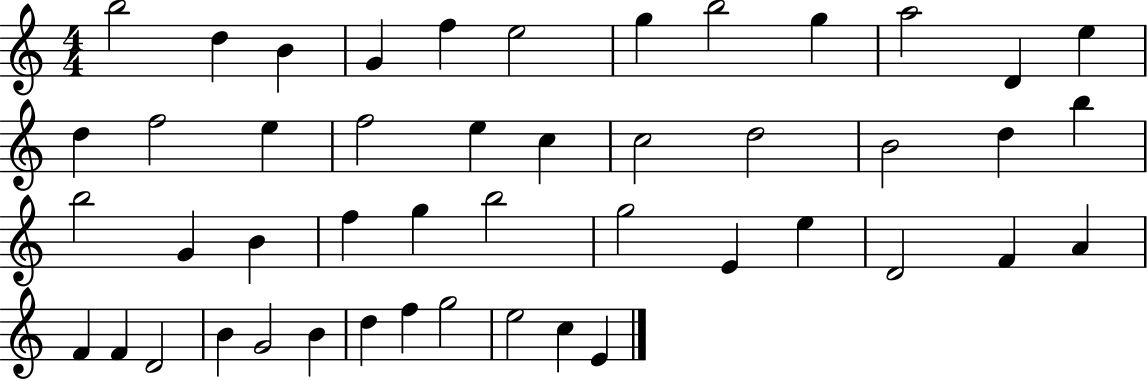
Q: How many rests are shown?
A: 0